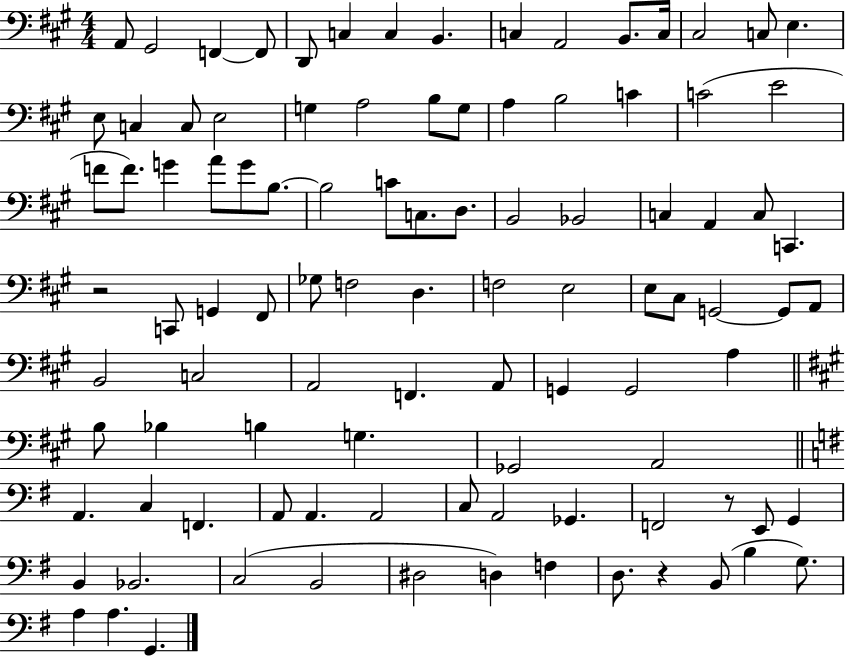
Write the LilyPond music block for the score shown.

{
  \clef bass
  \numericTimeSignature
  \time 4/4
  \key a \major
  a,8 gis,2 f,4~ f,8 | d,8 c4 c4 b,4. | c4 a,2 b,8. c16 | cis2 c8 e4. | \break e8 c4 c8 e2 | g4 a2 b8 g8 | a4 b2 c'4 | c'2( e'2 | \break f'8 f'8.) g'4 a'8 g'8 b8.~ | b2 c'8 c8. d8. | b,2 bes,2 | c4 a,4 c8 c,4. | \break r2 c,8 g,4 fis,8 | ges8 f2 d4. | f2 e2 | e8 cis8 g,2~ g,8 a,8 | \break b,2 c2 | a,2 f,4. a,8 | g,4 g,2 a4 | \bar "||" \break \key a \major b8 bes4 b4 g4. | ges,2 a,2 | \bar "||" \break \key e \minor a,4. c4 f,4. | a,8 a,4. a,2 | c8 a,2 ges,4. | f,2 r8 e,8 g,4 | \break b,4 bes,2. | c2( b,2 | dis2 d4) f4 | d8. r4 b,8( b4 g8.) | \break a4 a4. g,4. | \bar "|."
}